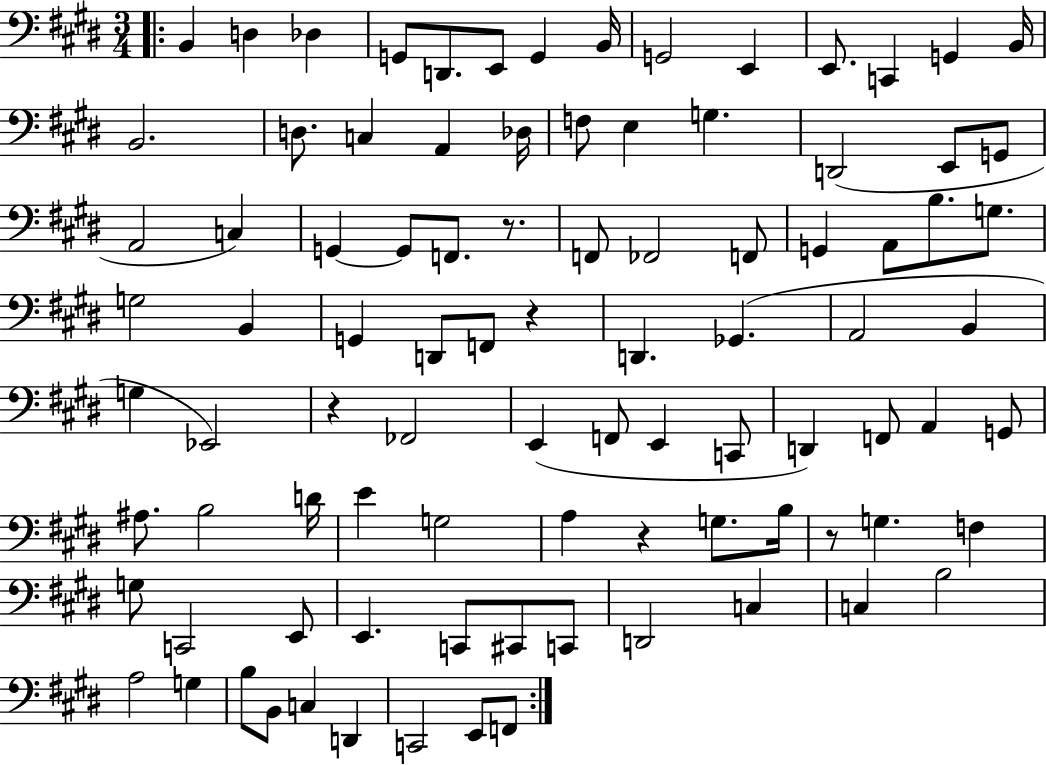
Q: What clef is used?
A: bass